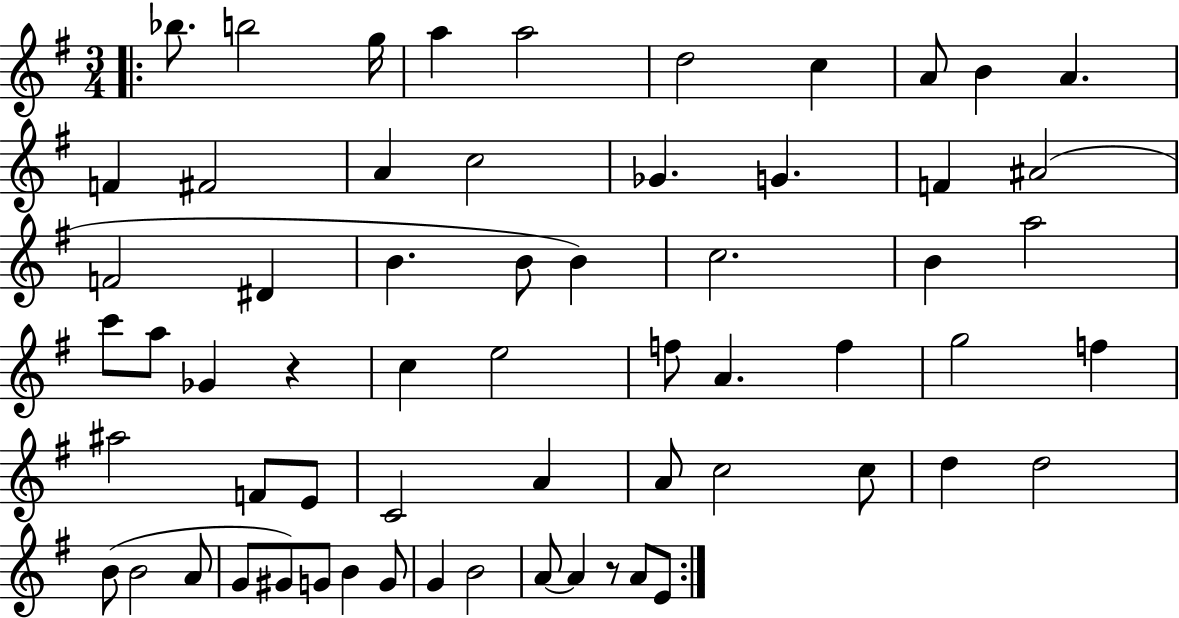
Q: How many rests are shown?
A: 2